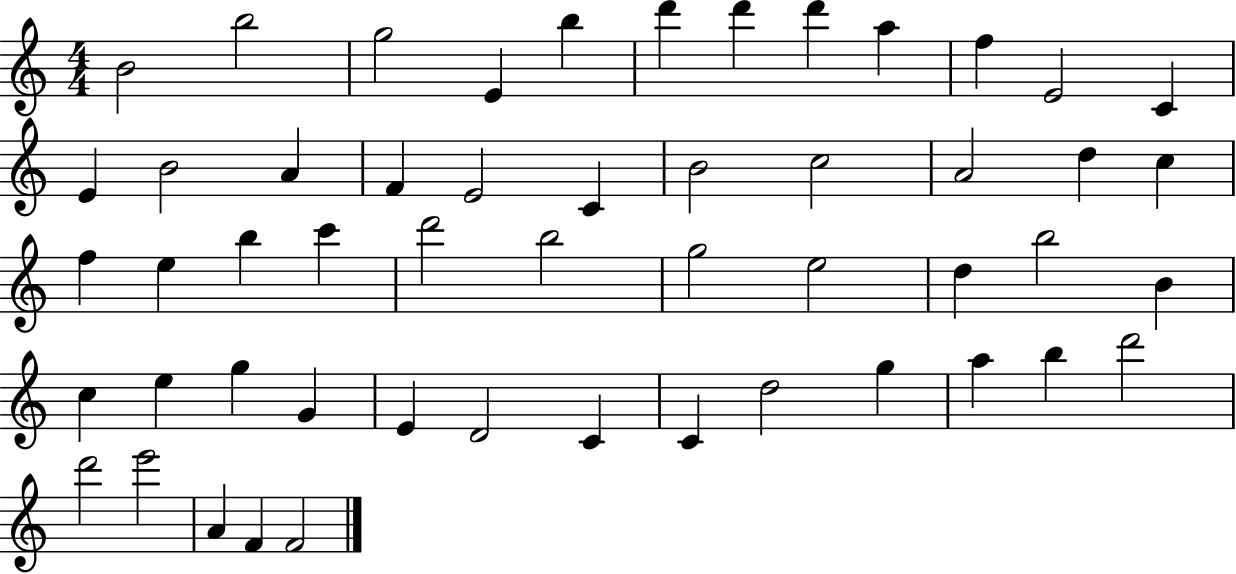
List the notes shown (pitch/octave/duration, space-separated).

B4/h B5/h G5/h E4/q B5/q D6/q D6/q D6/q A5/q F5/q E4/h C4/q E4/q B4/h A4/q F4/q E4/h C4/q B4/h C5/h A4/h D5/q C5/q F5/q E5/q B5/q C6/q D6/h B5/h G5/h E5/h D5/q B5/h B4/q C5/q E5/q G5/q G4/q E4/q D4/h C4/q C4/q D5/h G5/q A5/q B5/q D6/h D6/h E6/h A4/q F4/q F4/h